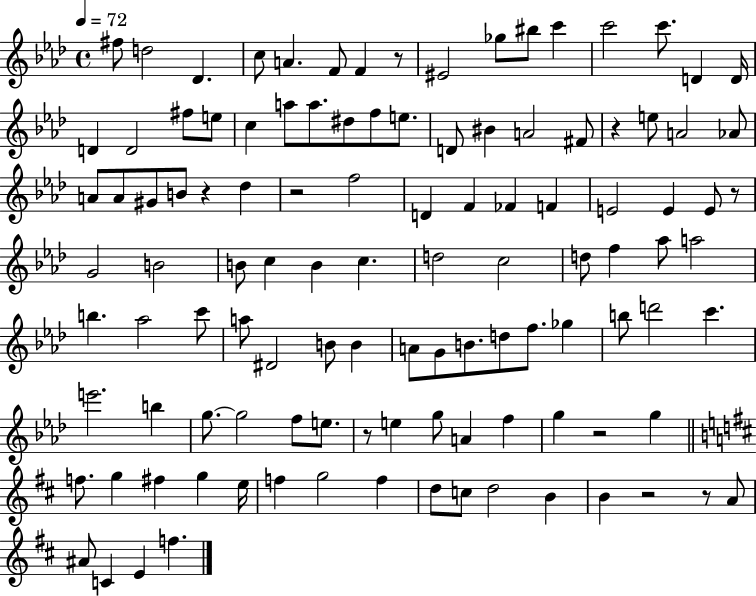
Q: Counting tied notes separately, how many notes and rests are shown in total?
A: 112